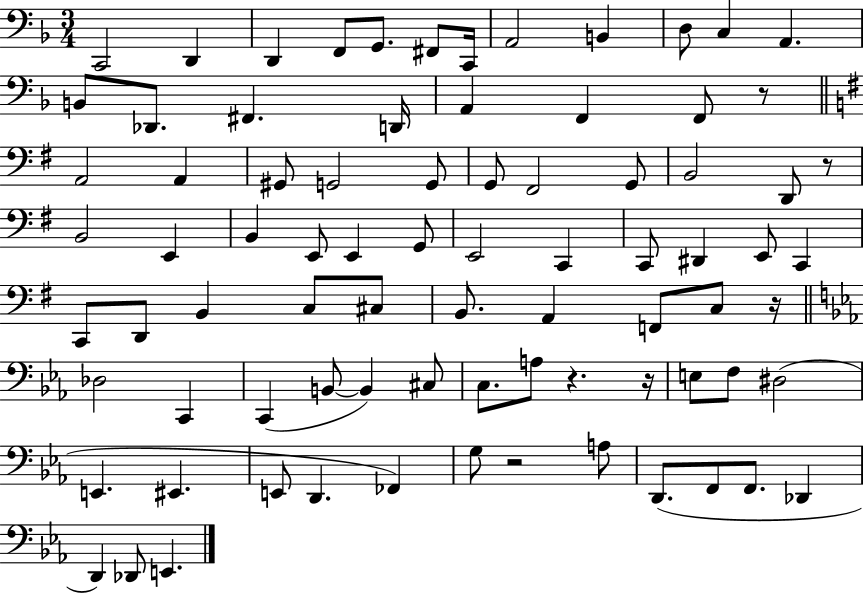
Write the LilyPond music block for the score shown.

{
  \clef bass
  \numericTimeSignature
  \time 3/4
  \key f \major
  c,2 d,4 | d,4 f,8 g,8. fis,8 c,16 | a,2 b,4 | d8 c4 a,4. | \break b,8 des,8. fis,4. d,16 | a,4 f,4 f,8 r8 | \bar "||" \break \key e \minor a,2 a,4 | gis,8 g,2 g,8 | g,8 fis,2 g,8 | b,2 d,8 r8 | \break b,2 e,4 | b,4 e,8 e,4 g,8 | e,2 c,4 | c,8 dis,4 e,8 c,4 | \break c,8 d,8 b,4 c8 cis8 | b,8. a,4 f,8 c8 r16 | \bar "||" \break \key c \minor des2 c,4 | c,4( b,8~ b,4) cis8 | c8. a8 r4. r16 | e8 f8 dis2( | \break e,4. eis,4. | e,8 d,4. fes,4) | g8 r2 a8 | d,8.( f,8 f,8. des,4 | \break d,4) des,8 e,4. | \bar "|."
}